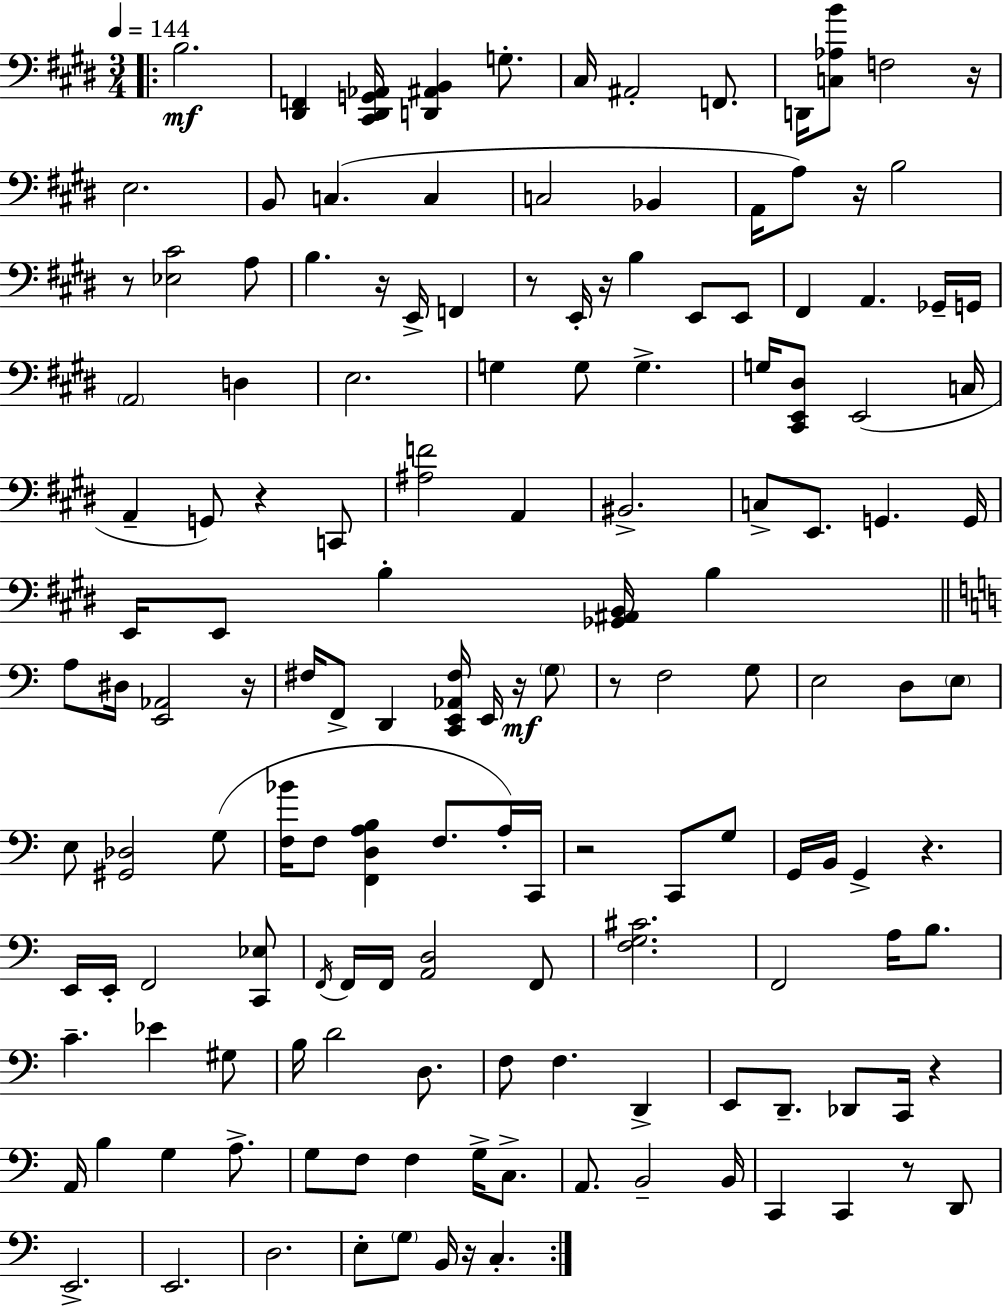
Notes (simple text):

B3/h. [D#2,F2]/q [C#2,D#2,G2,Ab2]/s [D2,A#2,B2]/q G3/e. C#3/s A#2/h F2/e. D2/s [C3,Ab3,B4]/e F3/h R/s E3/h. B2/e C3/q. C3/q C3/h Bb2/q A2/s A3/e R/s B3/h R/e [Eb3,C#4]/h A3/e B3/q. R/s E2/s F2/q R/e E2/s R/s B3/q E2/e E2/e F#2/q A2/q. Gb2/s G2/s A2/h D3/q E3/h. G3/q G3/e G3/q. G3/s [C#2,E2,D#3]/e E2/h C3/s A2/q G2/e R/q C2/e [A#3,F4]/h A2/q B#2/h. C3/e E2/e. G2/q. G2/s E2/s E2/e B3/q [Gb2,A#2,B2]/s B3/q A3/e D#3/s [E2,Ab2]/h R/s F#3/s F2/e D2/q [C2,E2,Ab2,F#3]/s E2/s R/s G3/e R/e F3/h G3/e E3/h D3/e E3/e E3/e [G#2,Db3]/h G3/e [F3,Bb4]/s F3/e [F2,D3,A3,B3]/q F3/e. A3/s C2/s R/h C2/e G3/e G2/s B2/s G2/q R/q. E2/s E2/s F2/h [C2,Eb3]/e {F2/s} F2/s F2/s [A2,D3]/h F2/e [F3,G3,C#4]/h. F2/h A3/s B3/e. C4/q. Eb4/q G#3/e B3/s D4/h D3/e. F3/e F3/q. D2/q E2/e D2/e. Db2/e C2/s R/q A2/s B3/q G3/q A3/e. G3/e F3/e F3/q G3/s C3/e. A2/e. B2/h B2/s C2/q C2/q R/e D2/e E2/h. E2/h. D3/h. E3/e G3/e B2/s R/s C3/q.